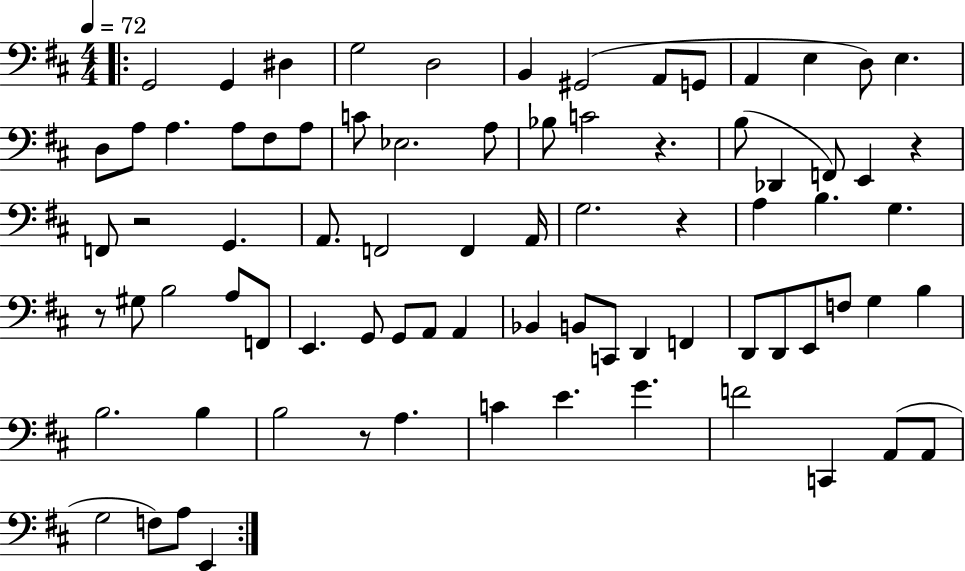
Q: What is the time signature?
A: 4/4